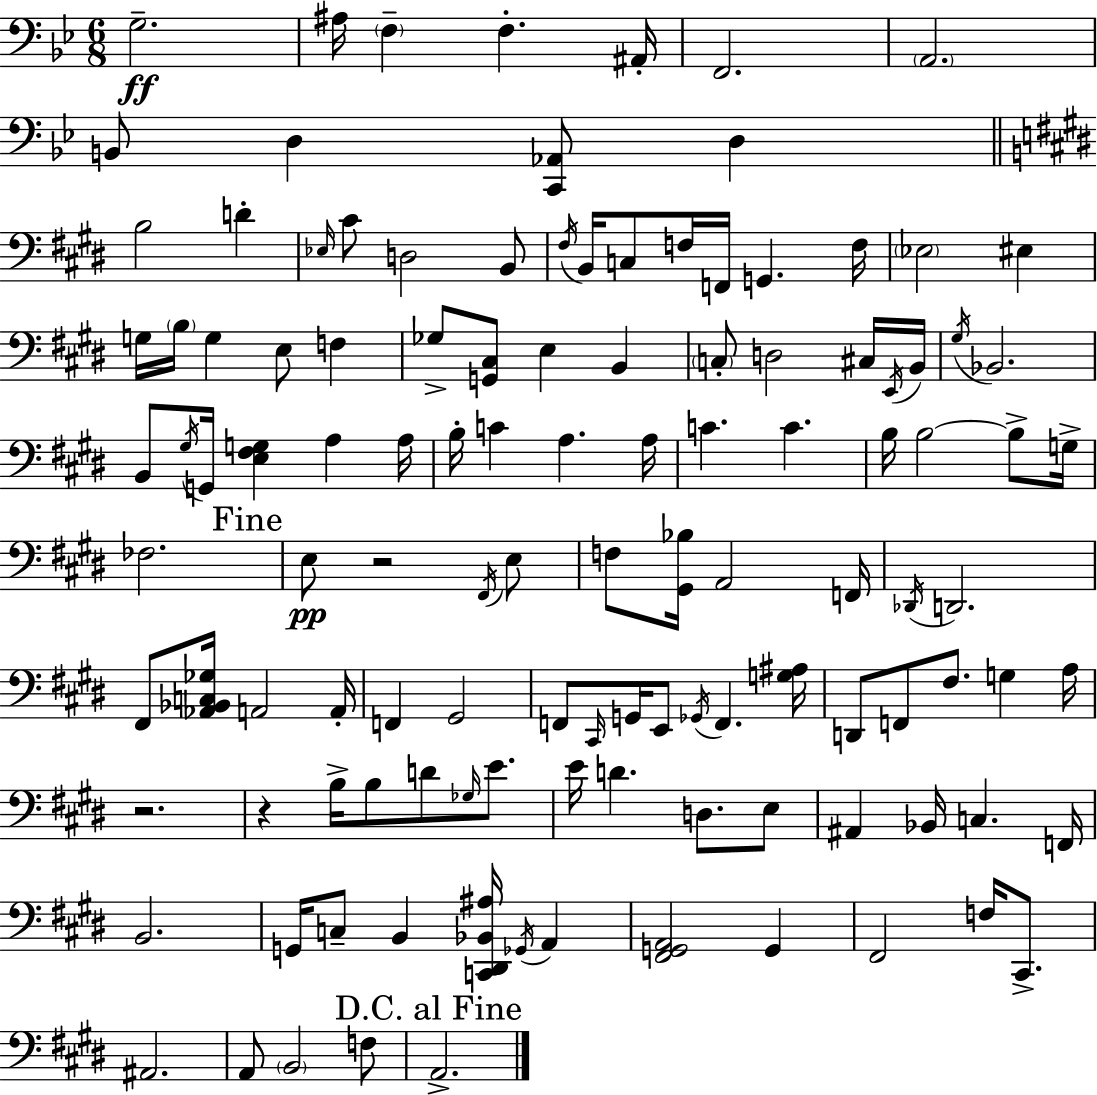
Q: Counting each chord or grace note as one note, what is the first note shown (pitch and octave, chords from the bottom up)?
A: G3